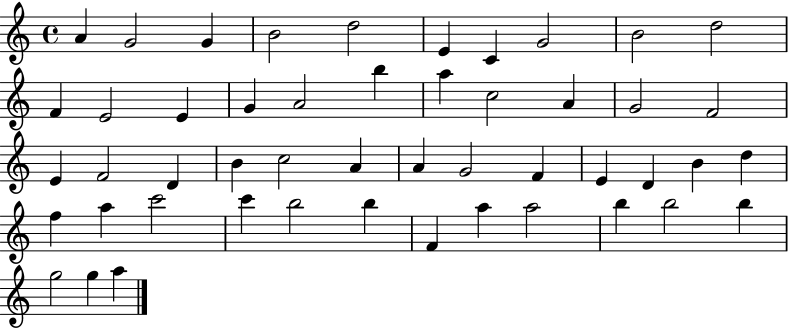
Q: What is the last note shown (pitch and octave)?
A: A5